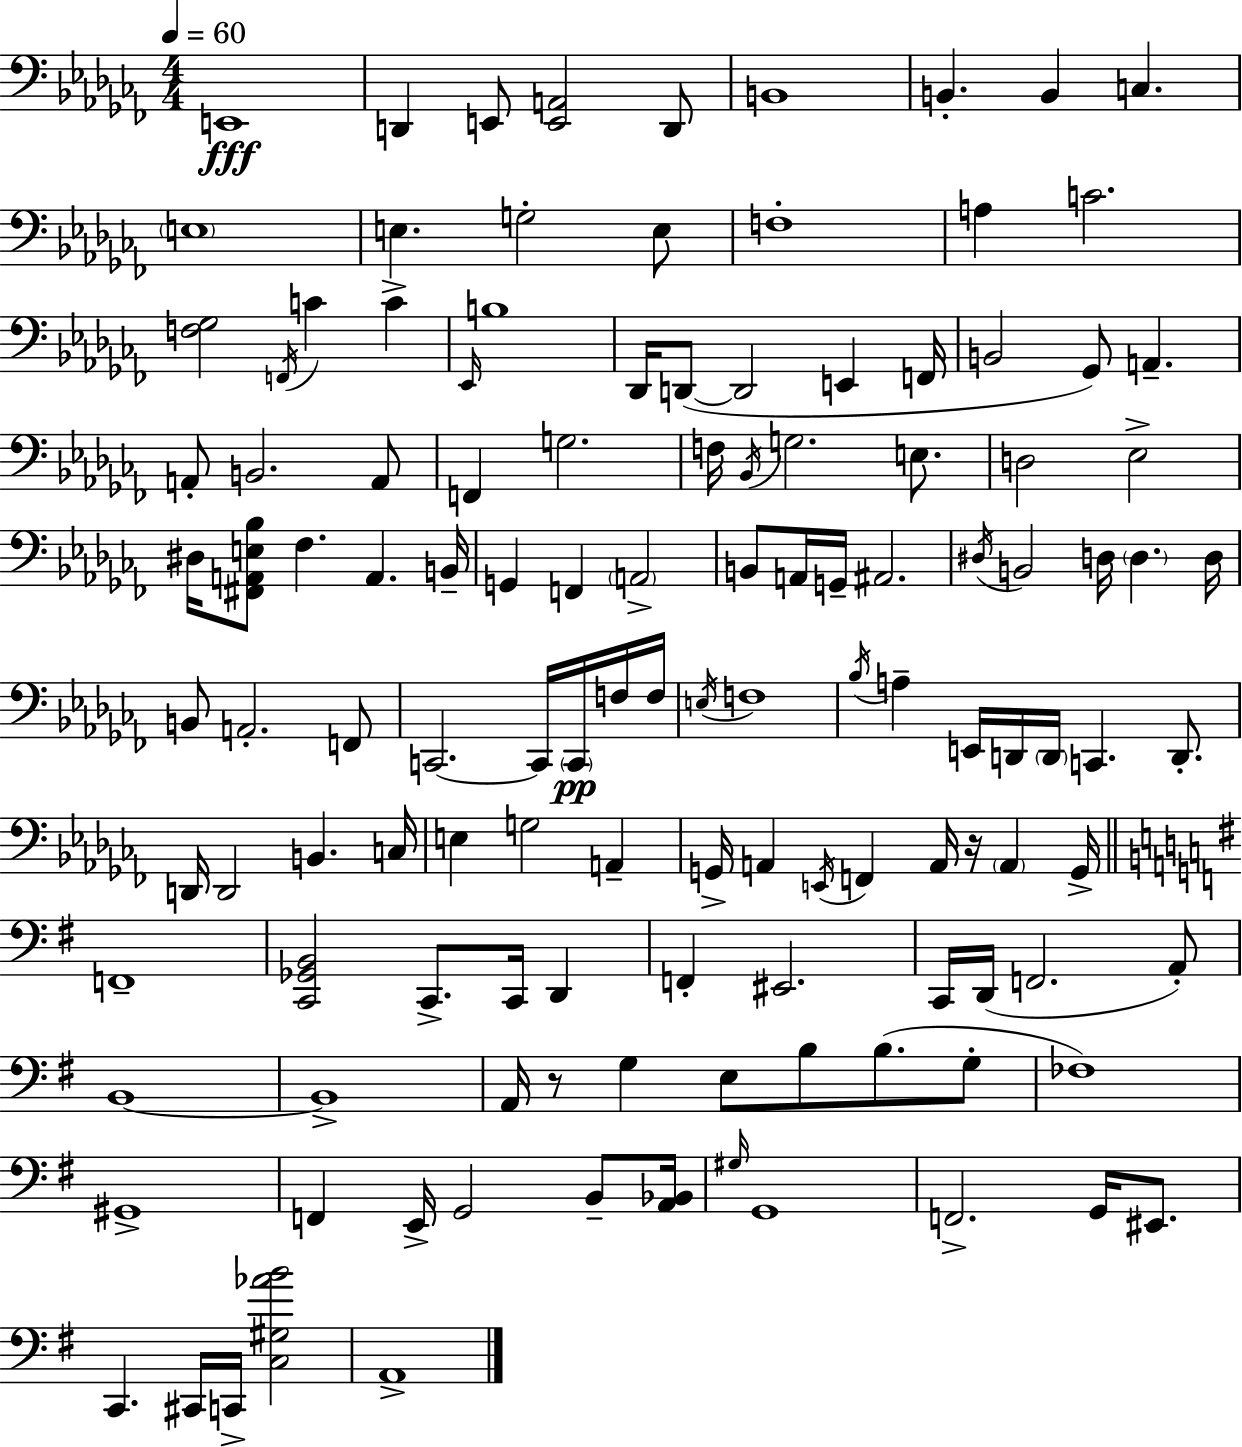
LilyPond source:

{
  \clef bass
  \numericTimeSignature
  \time 4/4
  \key aes \minor
  \tempo 4 = 60
  e,1\fff | d,4 e,8 <e, a,>2 d,8 | b,1 | b,4.-. b,4 c4. | \break \parenthesize e1 | e4. g2-. e8 | f1-. | a4 c'2. | \break <f ges>2 \acciaccatura { f,16 } c'4 c'4-> | \grace { ees,16 } b1 | des,16 d,8~( d,2 e,4 f,16 | b,2 ges,8) a,4.-- | \break a,8-. b,2. a,8 | f,4 g2. | f16 \acciaccatura { bes,16 } g2. e8. | d2 ees2-> | \break dis16 <fis, a, e bes>8 fes4. a,4. b,16-- | g,4 f,4 \parenthesize a,2-> | b,8 a,16 g,16-- ais,2. | \acciaccatura { dis16 } b,2 d16 \parenthesize d4. d16 | \break b,8 a,2.-. f,8 | c,2.~ c,16 \parenthesize c,16\pp f16 f16 | \acciaccatura { e16 } f1 | \acciaccatura { bes16 } a4-- e,16 d,16 \parenthesize d,16 c,4. d,8.-. | \break d,16 d,2 b,4. c16 | e4 g2 a,4-- | g,16-> a,4 \acciaccatura { e,16 } f,4 a,16 r16 \parenthesize a,4 g,16-> | \bar "||" \break \key e \minor f,1-- | <c, ges, b,>2 c,8.-> c,16 d,4 | f,4-. eis,2. | c,16 d,16( f,2. a,8-.) | \break b,1~ | b,1-> | a,16 r8 g4 e8 b8 b8.( g8-. | fes1) | \break gis,1-> | f,4 e,16-> g,2 b,8-- <a, bes,>16 | \grace { gis16 } g,1 | f,2.-> g,16 eis,8. | \break c,4. cis,16 c,16-> <c gis aes' b'>2 | a,1-> | \bar "|."
}